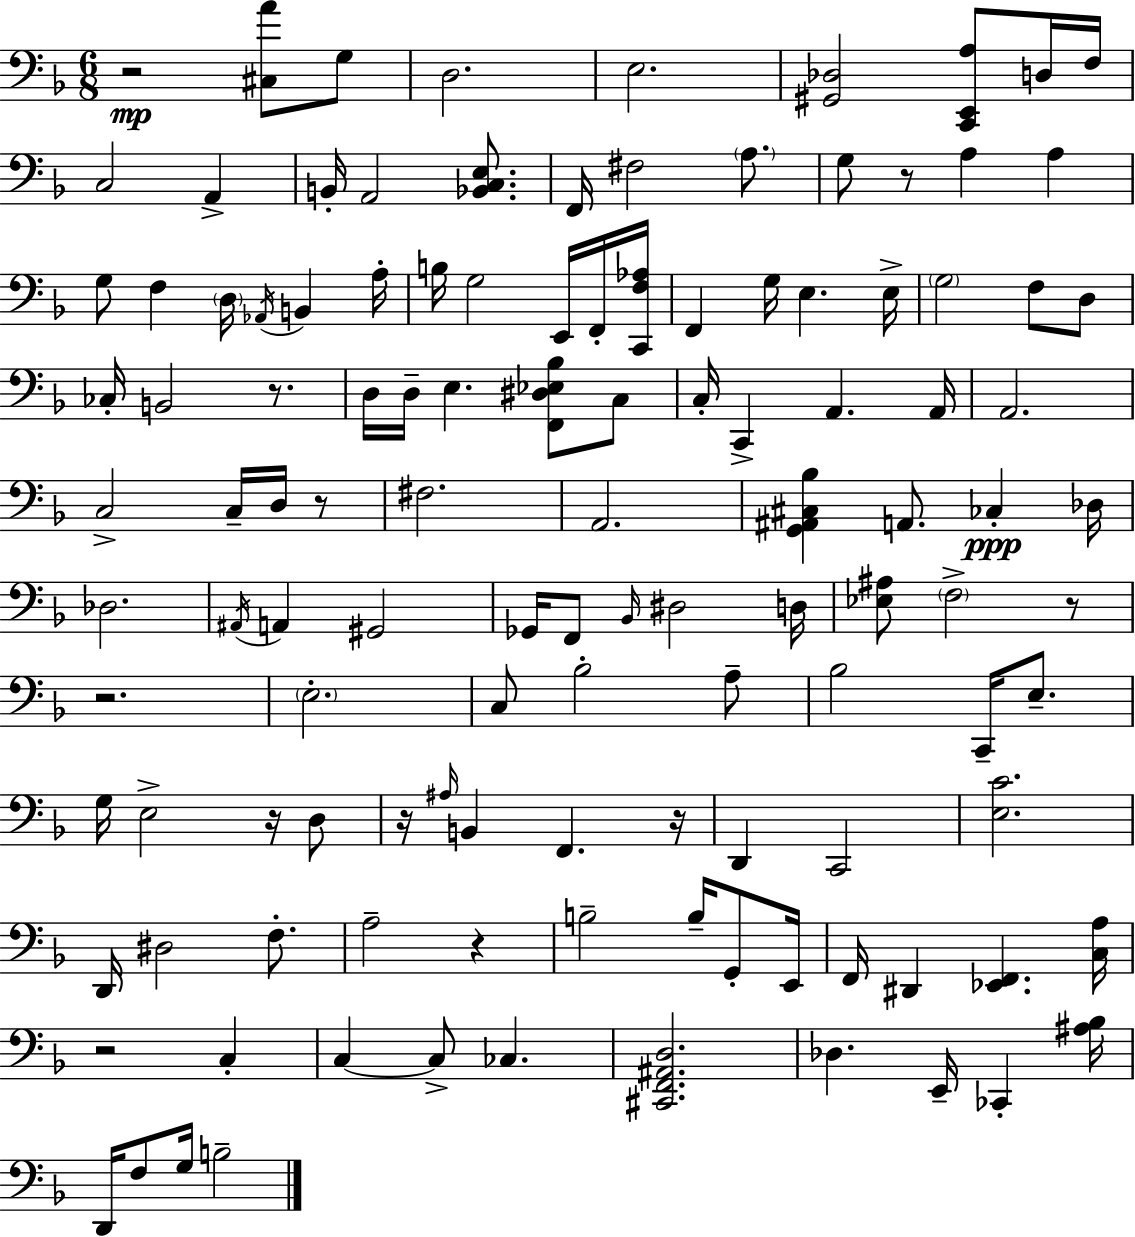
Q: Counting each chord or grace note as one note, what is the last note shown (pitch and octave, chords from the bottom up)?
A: B3